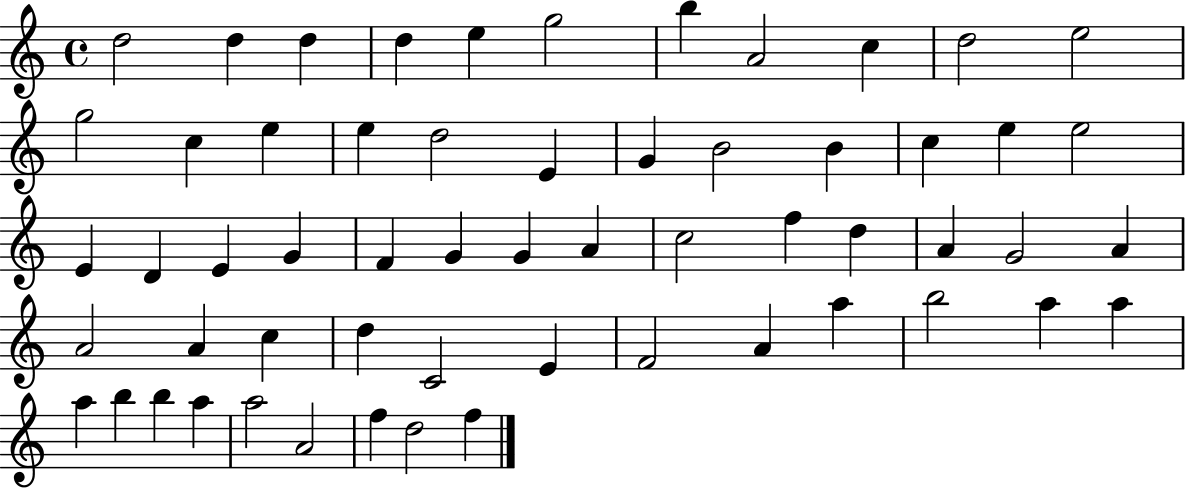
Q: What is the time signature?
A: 4/4